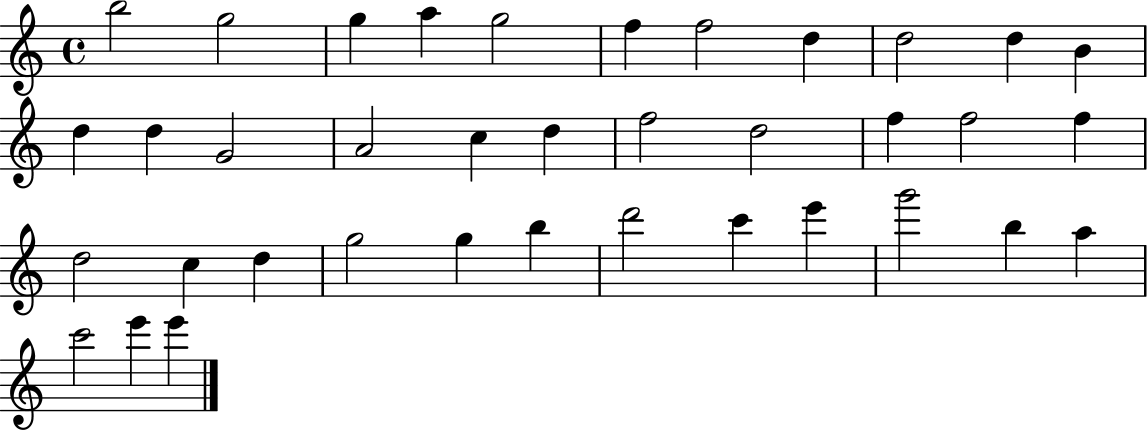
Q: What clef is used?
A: treble